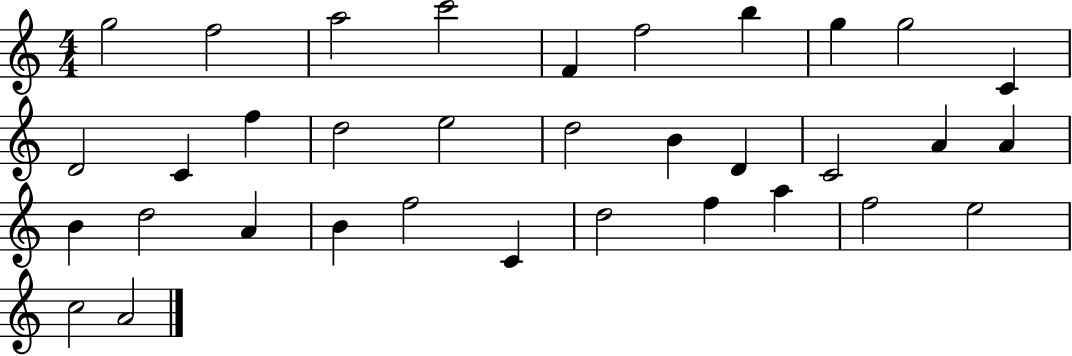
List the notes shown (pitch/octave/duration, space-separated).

G5/h F5/h A5/h C6/h F4/q F5/h B5/q G5/q G5/h C4/q D4/h C4/q F5/q D5/h E5/h D5/h B4/q D4/q C4/h A4/q A4/q B4/q D5/h A4/q B4/q F5/h C4/q D5/h F5/q A5/q F5/h E5/h C5/h A4/h